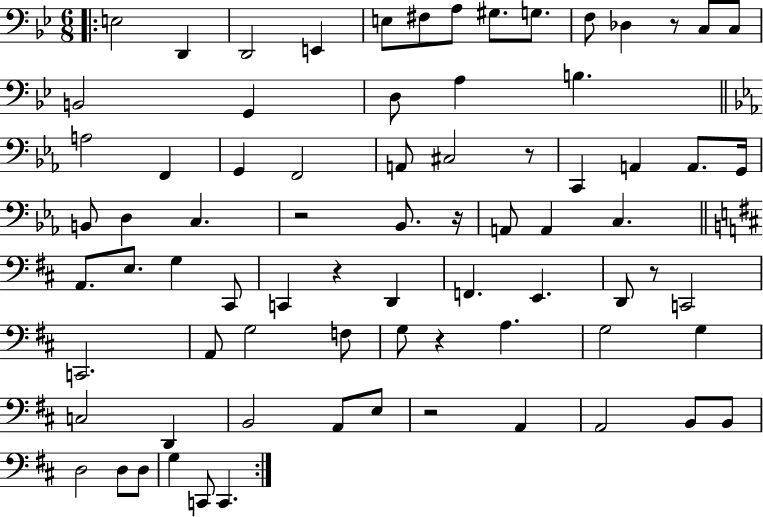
{
  \clef bass
  \numericTimeSignature
  \time 6/8
  \key bes \major
  \repeat volta 2 { \bar ".|:" e2 d,4 | d,2 e,4 | e8 fis8 a8 gis8. g8. | f8 des4 r8 c8 c8 | \break b,2 g,4 | d8 a4 b4. | \bar "||" \break \key ees \major a2 f,4 | g,4 f,2 | a,8 cis2 r8 | c,4 a,4 a,8. g,16 | \break b,8 d4 c4. | r2 bes,8. r16 | a,8 a,4 c4. | \bar "||" \break \key d \major a,8. e8. g4 cis,8 | c,4 r4 d,4 | f,4. e,4. | d,8 r8 c,2 | \break c,2. | a,8 g2 f8 | g8 r4 a4. | g2 g4 | \break c2 d,4 | b,2 a,8 e8 | r2 a,4 | a,2 b,8 b,8 | \break d2 d8 d8 | g4 c,8 c,4. | }
}